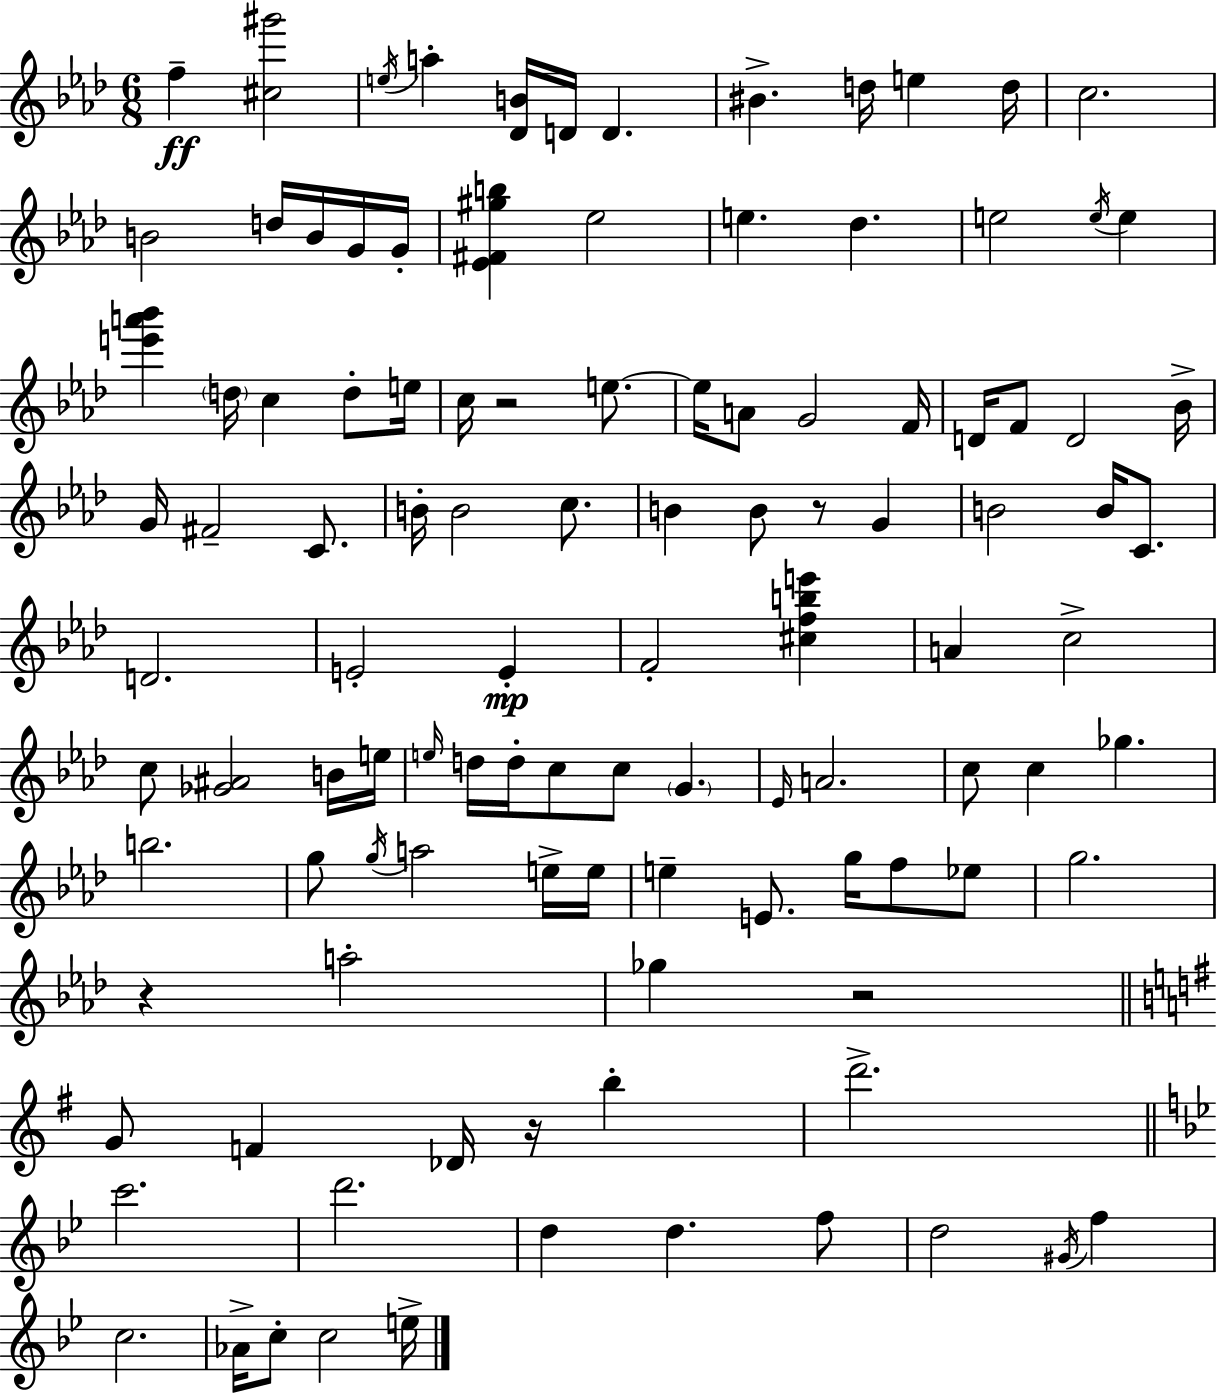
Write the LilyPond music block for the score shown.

{
  \clef treble
  \numericTimeSignature
  \time 6/8
  \key aes \major
  f''4--\ff <cis'' gis'''>2 | \acciaccatura { e''16 } a''4-. <des' b'>16 d'16 d'4. | bis'4.-> d''16 e''4 d''16 | c''2. | \break b'2 d''16 b'16 g'16 g'16-. | <ees' fis' gis'' b''>4 ees''2 | e''4. des''4. | e''2 \acciaccatura { e''16 } e''4 | \break <e''' a''' bes'''>4 \parenthesize d''16 c''4 d''8-. e''16 | c''16 r2 e''8.~ | e''16 a'8 g'2 f'16 | d'16 f'8 d'2 bes'16-> | \break g'16 fis'2-- c'8. | b'16-. b'2 c''8. | b'4 b'8 r8 g'4 | b'2 b'16 c'8. | \break d'2. | e'2-. e'4-.\mp | f'2-. <cis'' f'' b'' e'''>4 | a'4 c''2-> | \break c''8 <ges' ais'>2 b'16 e''16 | \grace { e''16 } d''16 d''16-. c''8 c''8 \parenthesize g'4. | \grace { ees'16 } a'2. | c''8 c''4 ges''4. | \break b''2. | g''8 \acciaccatura { g''16 } a''2 e''16-> e''16 | e''4-- e'8. g''16 f''8 ees''8 | g''2. | \break r4 a''2-. | ges''4 r2 | \bar "||" \break \key g \major g'8 f'4 des'16 r16 b''4-. | d'''2.-> | \bar "||" \break \key bes \major c'''2. | d'''2. | d''4 d''4. f''8 | d''2 \acciaccatura { gis'16 } f''4 | \break c''2. | aes'16-> c''8-. c''2 e''16-> | \bar "|."
}